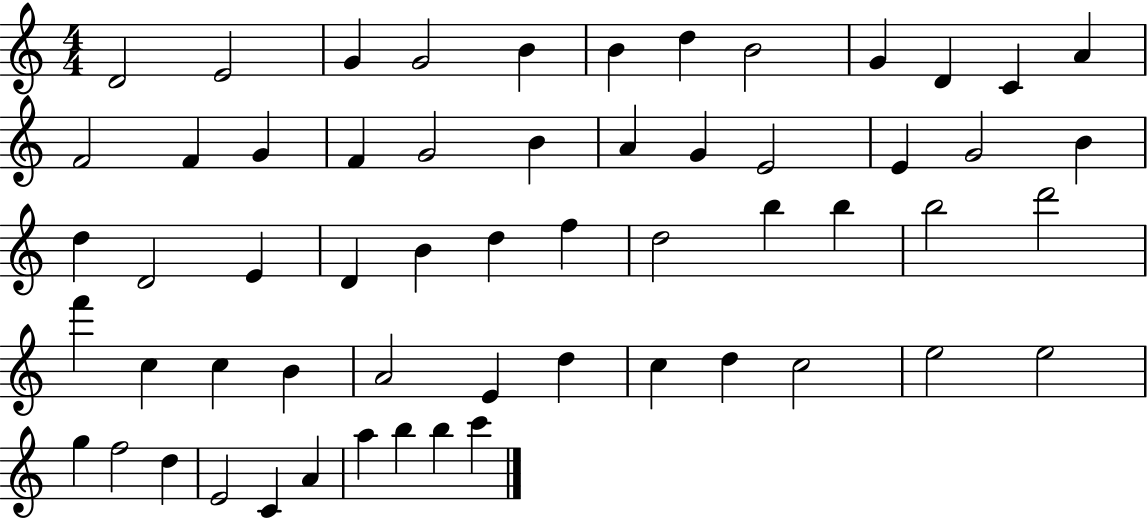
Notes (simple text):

D4/h E4/h G4/q G4/h B4/q B4/q D5/q B4/h G4/q D4/q C4/q A4/q F4/h F4/q G4/q F4/q G4/h B4/q A4/q G4/q E4/h E4/q G4/h B4/q D5/q D4/h E4/q D4/q B4/q D5/q F5/q D5/h B5/q B5/q B5/h D6/h F6/q C5/q C5/q B4/q A4/h E4/q D5/q C5/q D5/q C5/h E5/h E5/h G5/q F5/h D5/q E4/h C4/q A4/q A5/q B5/q B5/q C6/q